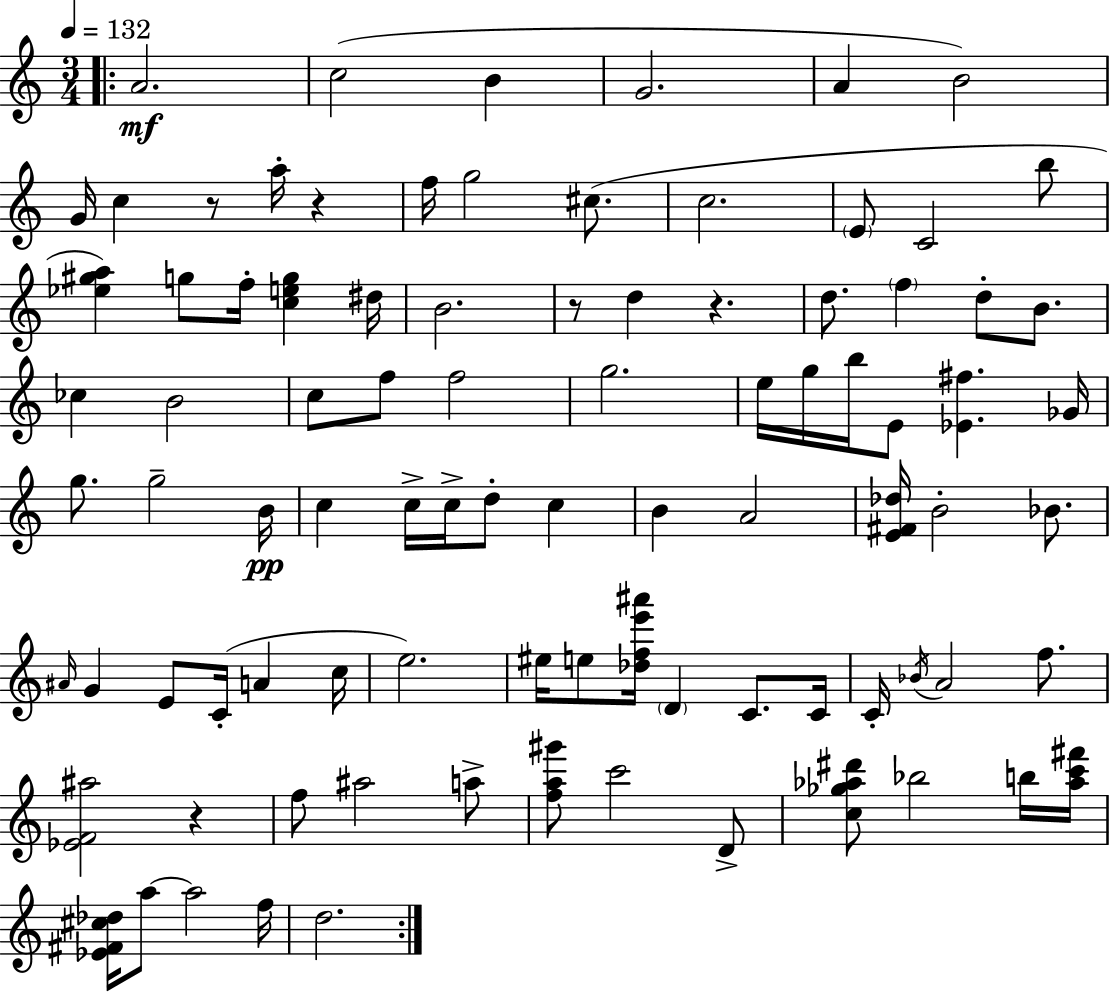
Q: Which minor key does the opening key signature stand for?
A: A minor